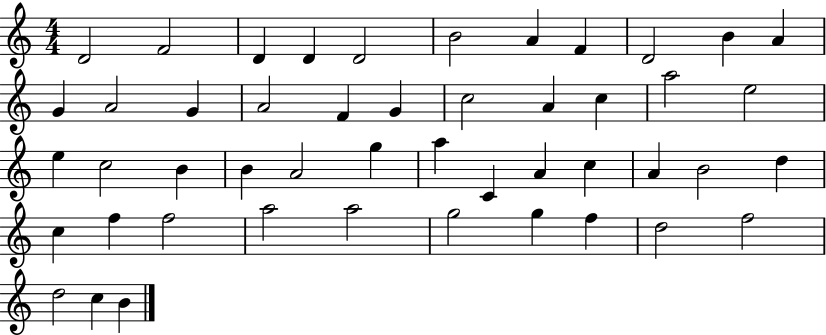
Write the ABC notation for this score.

X:1
T:
M:4/4
L:1/8
K:C
D4 F4 | D2 D2 D4 | B4 A2 F2 | D4 B2 A2 |
G2 A4 G2 | A4 F2 G2 | c4 A2 c2 | a4 e4 |
e2 c4 B2 | B2 A4 g2 | a2 C2 A2 c2 | A2 B4 d2 |
c2 f2 f4 | a4 a4 | g4 g2 f2 | d4 f4 |
d4 c2 B2 |]